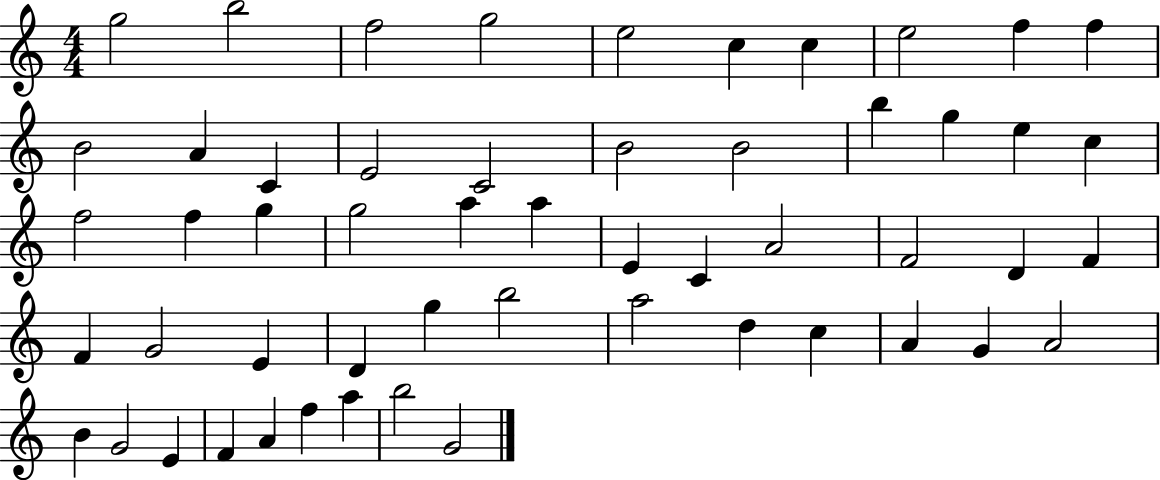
G5/h B5/h F5/h G5/h E5/h C5/q C5/q E5/h F5/q F5/q B4/h A4/q C4/q E4/h C4/h B4/h B4/h B5/q G5/q E5/q C5/q F5/h F5/q G5/q G5/h A5/q A5/q E4/q C4/q A4/h F4/h D4/q F4/q F4/q G4/h E4/q D4/q G5/q B5/h A5/h D5/q C5/q A4/q G4/q A4/h B4/q G4/h E4/q F4/q A4/q F5/q A5/q B5/h G4/h